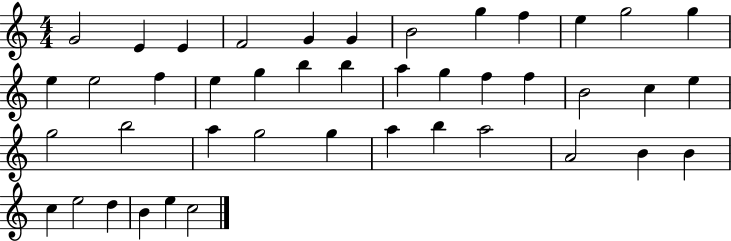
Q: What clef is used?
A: treble